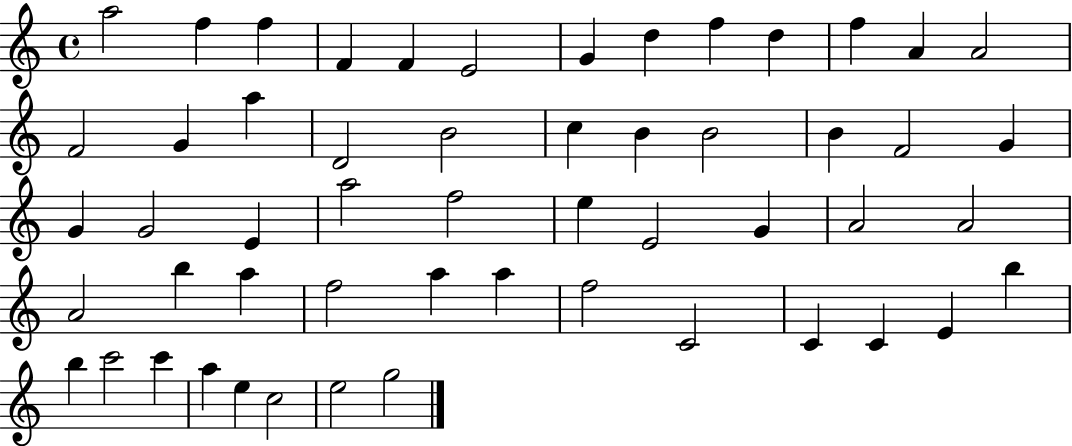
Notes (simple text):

A5/h F5/q F5/q F4/q F4/q E4/h G4/q D5/q F5/q D5/q F5/q A4/q A4/h F4/h G4/q A5/q D4/h B4/h C5/q B4/q B4/h B4/q F4/h G4/q G4/q G4/h E4/q A5/h F5/h E5/q E4/h G4/q A4/h A4/h A4/h B5/q A5/q F5/h A5/q A5/q F5/h C4/h C4/q C4/q E4/q B5/q B5/q C6/h C6/q A5/q E5/q C5/h E5/h G5/h